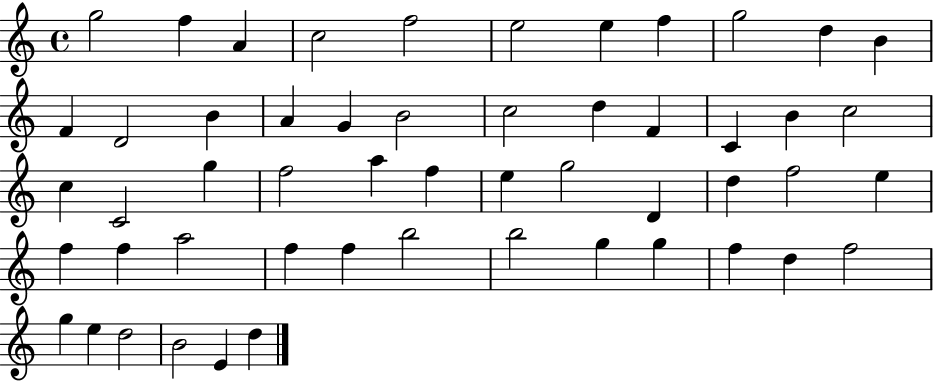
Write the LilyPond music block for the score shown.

{
  \clef treble
  \time 4/4
  \defaultTimeSignature
  \key c \major
  g''2 f''4 a'4 | c''2 f''2 | e''2 e''4 f''4 | g''2 d''4 b'4 | \break f'4 d'2 b'4 | a'4 g'4 b'2 | c''2 d''4 f'4 | c'4 b'4 c''2 | \break c''4 c'2 g''4 | f''2 a''4 f''4 | e''4 g''2 d'4 | d''4 f''2 e''4 | \break f''4 f''4 a''2 | f''4 f''4 b''2 | b''2 g''4 g''4 | f''4 d''4 f''2 | \break g''4 e''4 d''2 | b'2 e'4 d''4 | \bar "|."
}